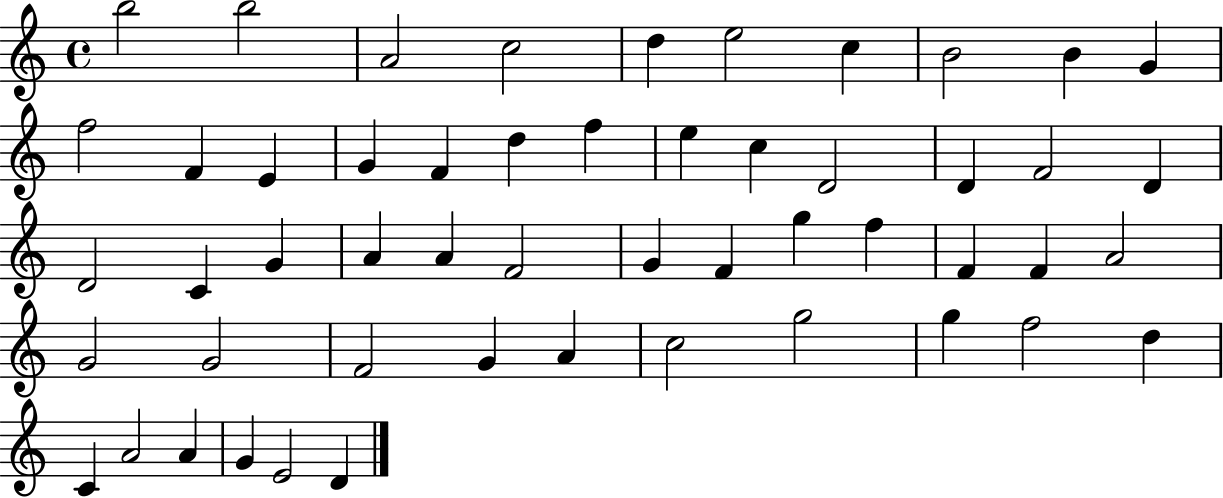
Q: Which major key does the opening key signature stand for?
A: C major